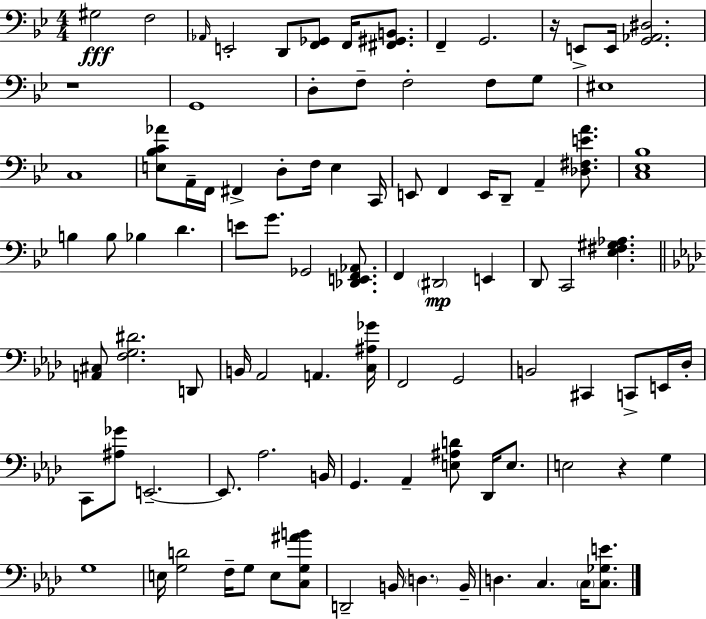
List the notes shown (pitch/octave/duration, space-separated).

G#3/h F3/h {Ab2/s} E2/h D2/e [F2,Gb2]/e F2/s [F#2,G#2,B2]/e. F2/q G2/h. R/s E2/e E2/s [G2,Ab2,D#3]/h. R/w G2/w D3/e F3/e F3/h F3/e G3/e E#3/w C3/w [E3,Bb3,C4,Ab4]/e A2/s F2/s F#2/q D3/e F3/s E3/q C2/s E2/e F2/q E2/s D2/e A2/q [Db3,F#3,E4,A4]/e. [C3,Eb3,Bb3]/w B3/q B3/e Bb3/q D4/q. E4/e G4/e. Gb2/h [Db2,E2,F2,Ab2]/e. F2/q D#2/h E2/q D2/e C2/h [Eb3,F#3,G#3,Ab3]/q. [A2,C#3]/e [F3,G3,D#4]/h. D2/e B2/s Ab2/h A2/q. [C3,A#3,Gb4]/s F2/h G2/h B2/h C#2/q C2/e E2/s Db3/s C2/e [A#3,Gb4]/e E2/h. E2/e. Ab3/h. B2/s G2/q. Ab2/q [E3,A#3,D4]/e Db2/s E3/e. E3/h R/q G3/q G3/w E3/s [G3,D4]/h F3/s G3/e E3/e [C3,G3,A#4,B4]/e D2/h B2/s D3/q. B2/s D3/q. C3/q. C3/s [C3,Gb3,E4]/e.